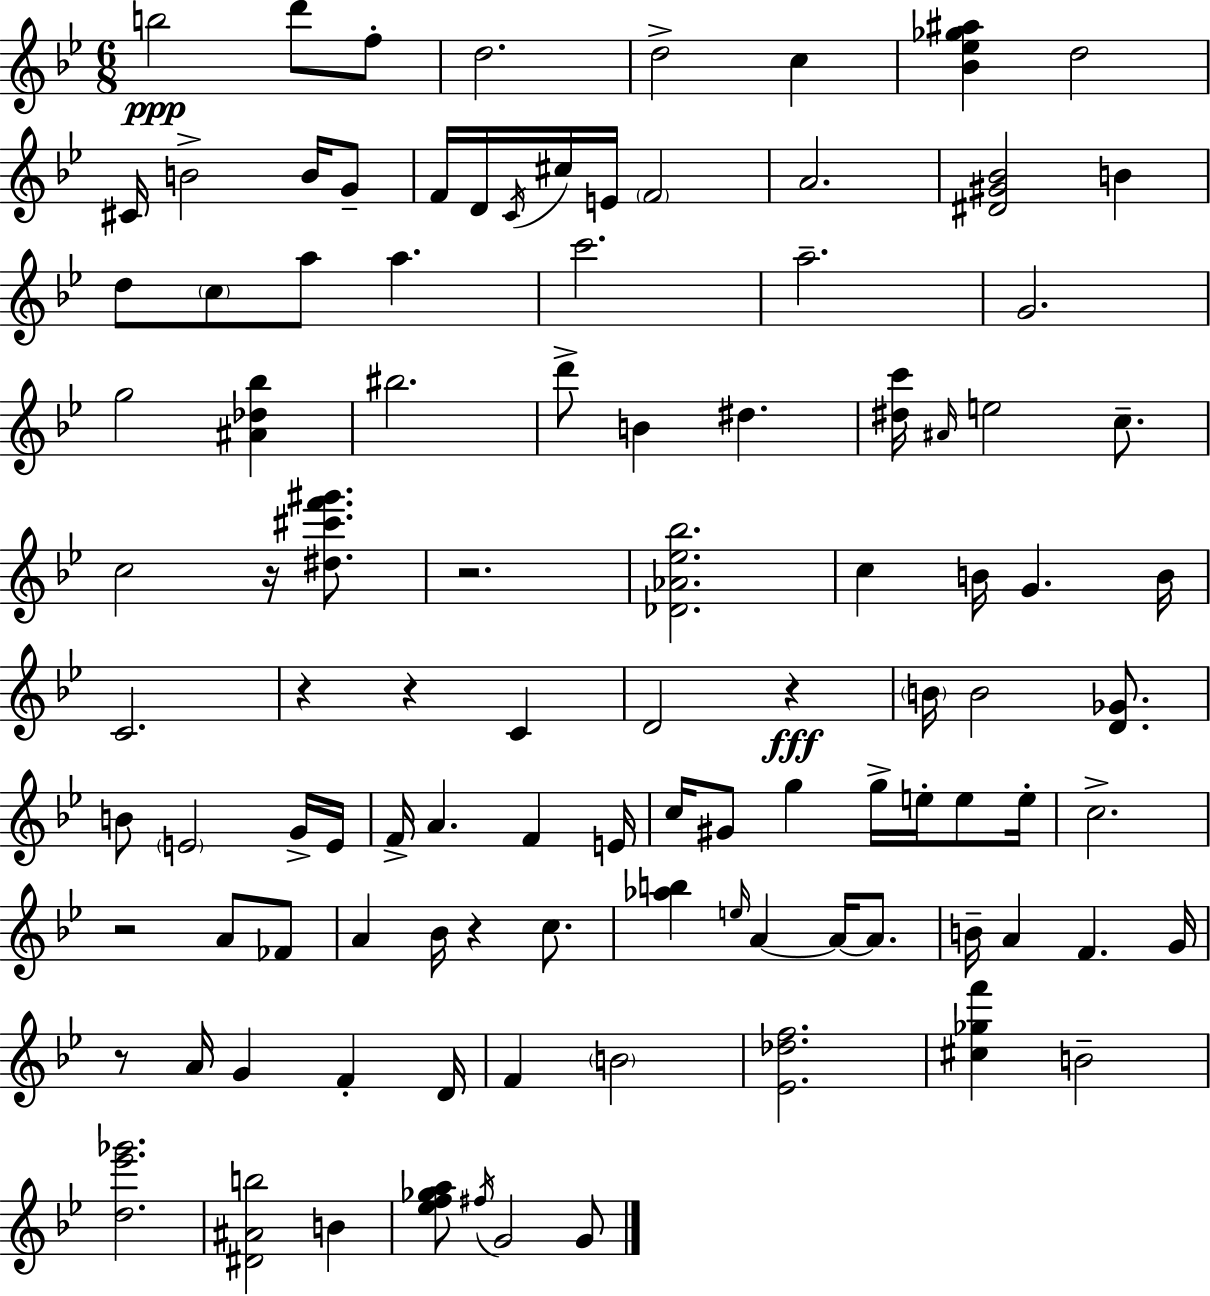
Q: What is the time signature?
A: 6/8